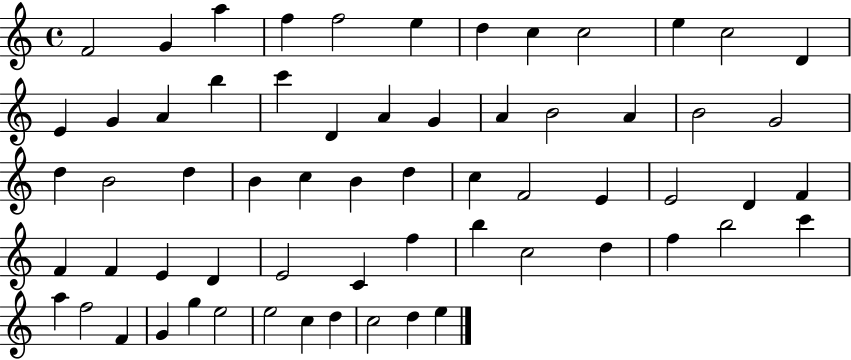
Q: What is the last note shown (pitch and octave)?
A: E5